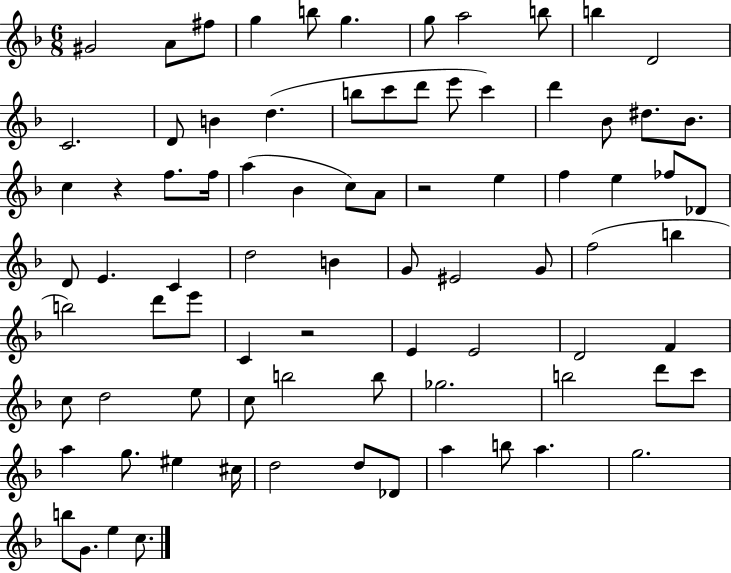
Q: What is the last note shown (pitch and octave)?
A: C5